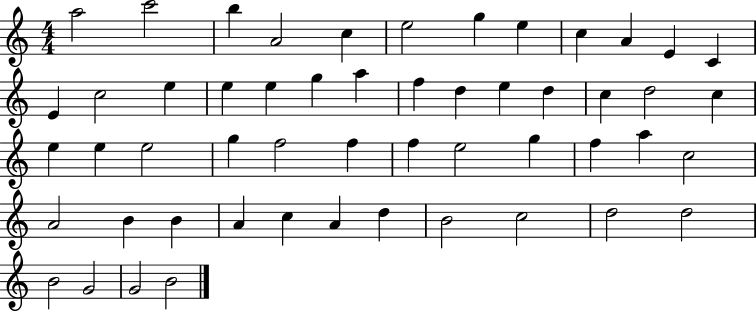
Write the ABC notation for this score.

X:1
T:
M:4/4
L:1/8
K:C
a4 c'4 | b2 A4 c2 | e4 g2 e2 | c2 A2 E2 C2 |
E2 c4 e2 | e2 e2 g2 a2 | f2 d2 e2 d2 | c2 d4 c2 |
e2 e2 e4 | g2 f4 f2 | f2 e4 g2 | f2 a2 c4 |
A4 B2 B2 | A2 c2 A2 d2 | B4 c4 | d4 d4 |
B4 G4 | G4 B4 |]